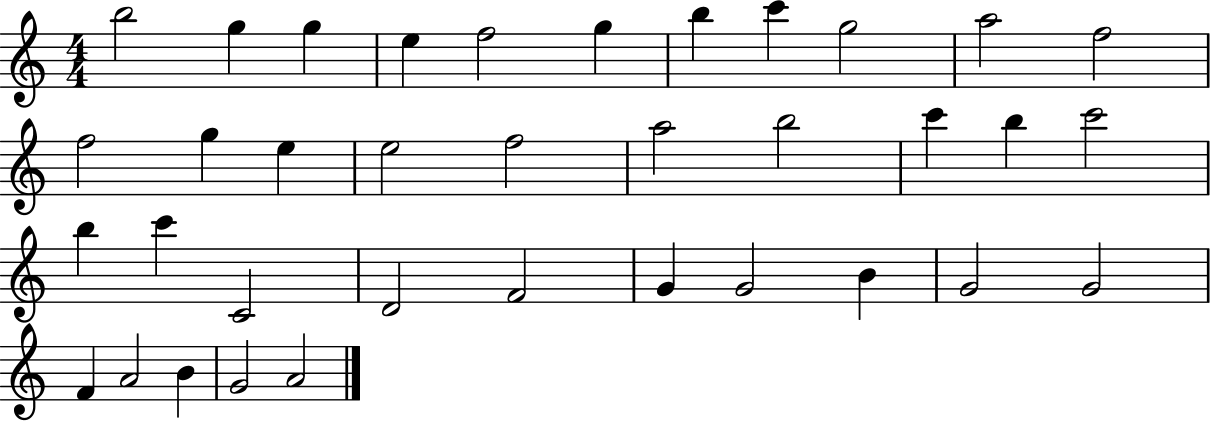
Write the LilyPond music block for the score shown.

{
  \clef treble
  \numericTimeSignature
  \time 4/4
  \key c \major
  b''2 g''4 g''4 | e''4 f''2 g''4 | b''4 c'''4 g''2 | a''2 f''2 | \break f''2 g''4 e''4 | e''2 f''2 | a''2 b''2 | c'''4 b''4 c'''2 | \break b''4 c'''4 c'2 | d'2 f'2 | g'4 g'2 b'4 | g'2 g'2 | \break f'4 a'2 b'4 | g'2 a'2 | \bar "|."
}